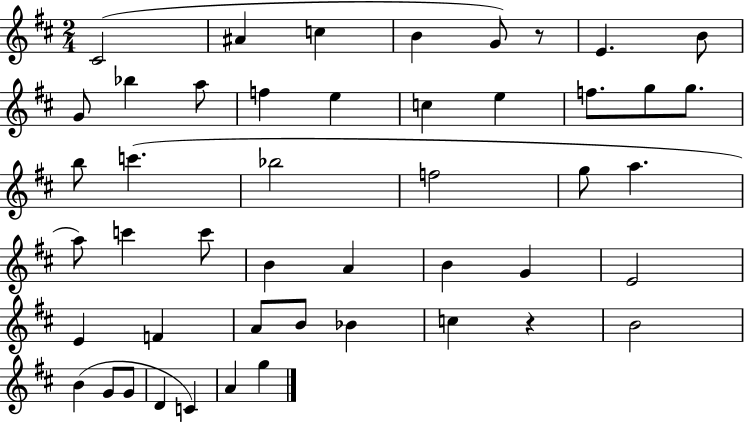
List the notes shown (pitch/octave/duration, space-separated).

C#4/h A#4/q C5/q B4/q G4/e R/e E4/q. B4/e G4/e Bb5/q A5/e F5/q E5/q C5/q E5/q F5/e. G5/e G5/e. B5/e C6/q. Bb5/h F5/h G5/e A5/q. A5/e C6/q C6/e B4/q A4/q B4/q G4/q E4/h E4/q F4/q A4/e B4/e Bb4/q C5/q R/q B4/h B4/q G4/e G4/e D4/q C4/q A4/q G5/q